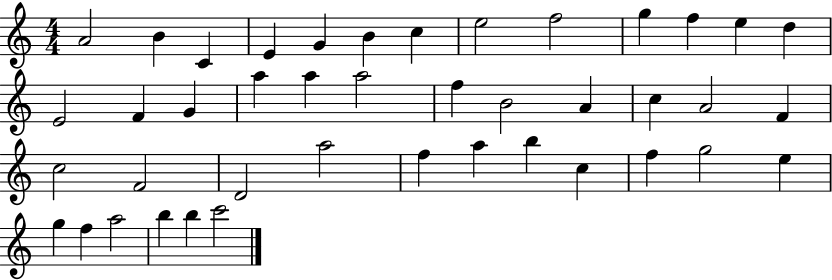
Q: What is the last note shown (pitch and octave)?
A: C6